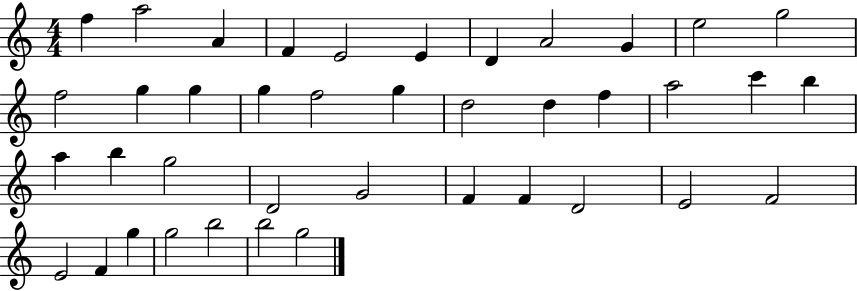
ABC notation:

X:1
T:
M:4/4
L:1/8
K:C
f2 a4 A2 | F2 E4 E2 | D2 A4 G2 | e4 g4 |
f4 g2 g2 | g2 f4 g2 | d4 d2 f2 | a4 c'2 b2 |
a2 b2 g4 | D4 G4 | F2 F2 D4 | E4 F4 |
E4 F2 g2 | g4 b4 | b4 g4 |]